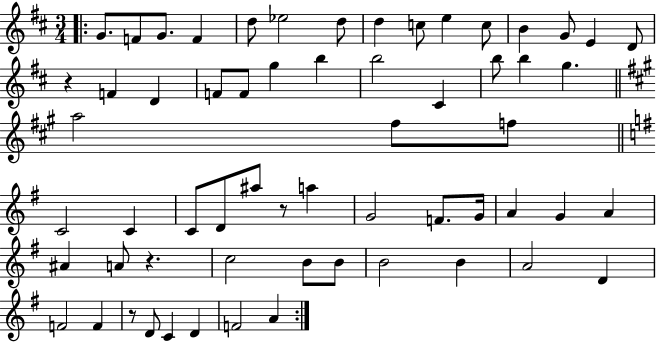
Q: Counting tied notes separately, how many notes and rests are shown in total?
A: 61